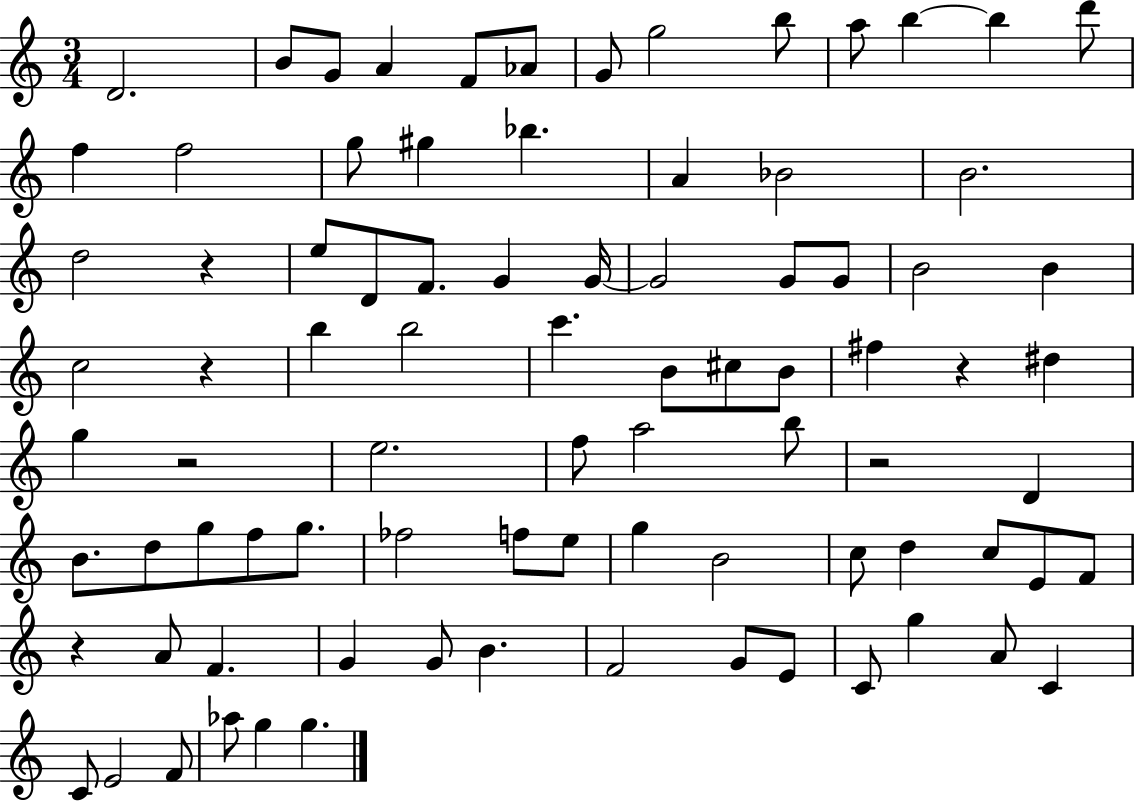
D4/h. B4/e G4/e A4/q F4/e Ab4/e G4/e G5/h B5/e A5/e B5/q B5/q D6/e F5/q F5/h G5/e G#5/q Bb5/q. A4/q Bb4/h B4/h. D5/h R/q E5/e D4/e F4/e. G4/q G4/s G4/h G4/e G4/e B4/h B4/q C5/h R/q B5/q B5/h C6/q. B4/e C#5/e B4/e F#5/q R/q D#5/q G5/q R/h E5/h. F5/e A5/h B5/e R/h D4/q B4/e. D5/e G5/e F5/e G5/e. Fb5/h F5/e E5/e G5/q B4/h C5/e D5/q C5/e E4/e F4/e R/q A4/e F4/q. G4/q G4/e B4/q. F4/h G4/e E4/e C4/e G5/q A4/e C4/q C4/e E4/h F4/e Ab5/e G5/q G5/q.